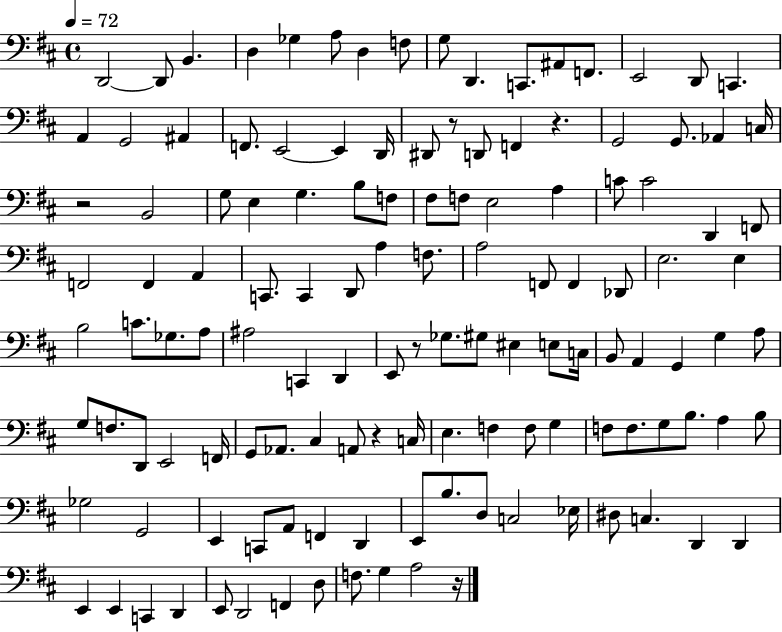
{
  \clef bass
  \time 4/4
  \defaultTimeSignature
  \key d \major
  \tempo 4 = 72
  d,2~ d,8 b,4. | d4 ges4 a8 d4 f8 | g8 d,4. c,8. ais,8 f,8. | e,2 d,8 c,4. | \break a,4 g,2 ais,4 | f,8. e,2~ e,4 d,16 | dis,8 r8 d,8 f,4 r4. | g,2 g,8. aes,4 c16 | \break r2 b,2 | g8 e4 g4. b8 f8 | fis8 f8 e2 a4 | c'8 c'2 d,4 f,8 | \break f,2 f,4 a,4 | c,8. c,4 d,8 a4 f8. | a2 f,8 f,4 des,8 | e2. e4 | \break b2 c'8. ges8. a8 | ais2 c,4 d,4 | e,8 r8 ges8. gis8 eis4 e8 c16 | b,8 a,4 g,4 g4 a8 | \break g8 f8. d,8 e,2 f,16 | g,8 aes,8. cis4 a,8 r4 c16 | e4. f4 f8 g4 | f8 f8. g8 b8. a4 b8 | \break ges2 g,2 | e,4 c,8 a,8 f,4 d,4 | e,8 b8. d8 c2 ees16 | dis8 c4. d,4 d,4 | \break e,4 e,4 c,4 d,4 | e,8 d,2 f,4 d8 | f8. g4 a2 r16 | \bar "|."
}